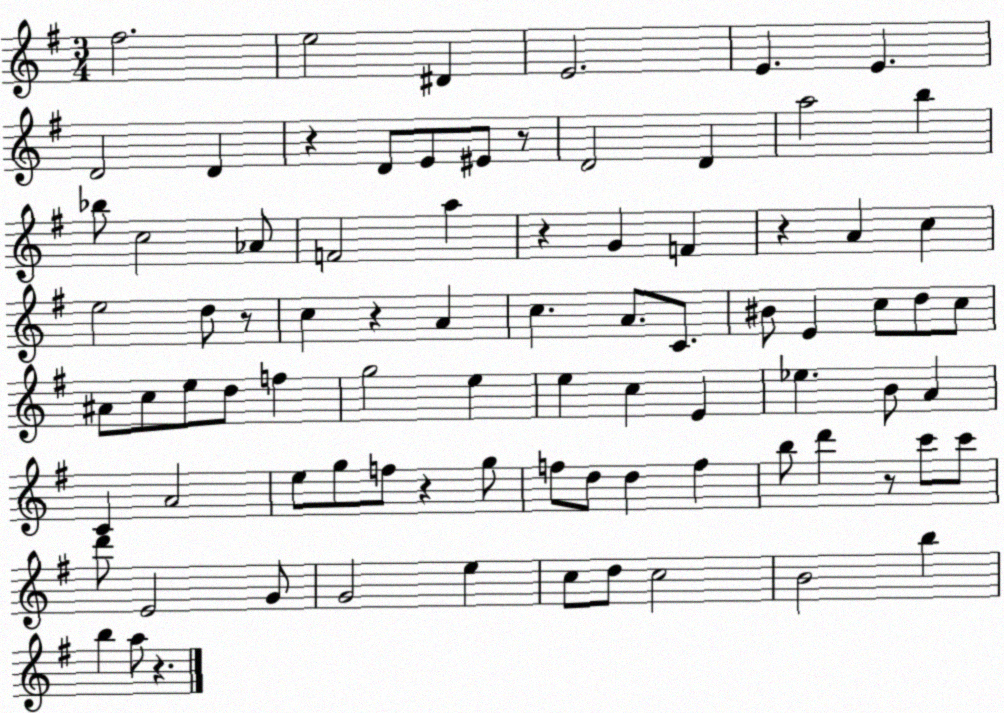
X:1
T:
M:3/4
L:1/8
K:G
f6 | e4 ^D2 | E6 | E3 E3 |
D4 D2 | z2 D E ^E z | D4 D2 | a4 b2 |
_b c4 _A | =F4 a2 | z2 G2 =F2 | z2 A2 c2 |
e4 d z | c2 z2 A2 | c3 A3/2 C3/2 | ^B E2 c d c |
^A c e d =f2 | g4 e2 | e2 c2 E2 | _e3 B A2 |
C2 A4 | e g =f z2 g | =f d d2 =f2 | b d'2 z c' c' |
d' E4 G | G4 e2 | c d c4 | B4 b2 |
b2 a z3 |]